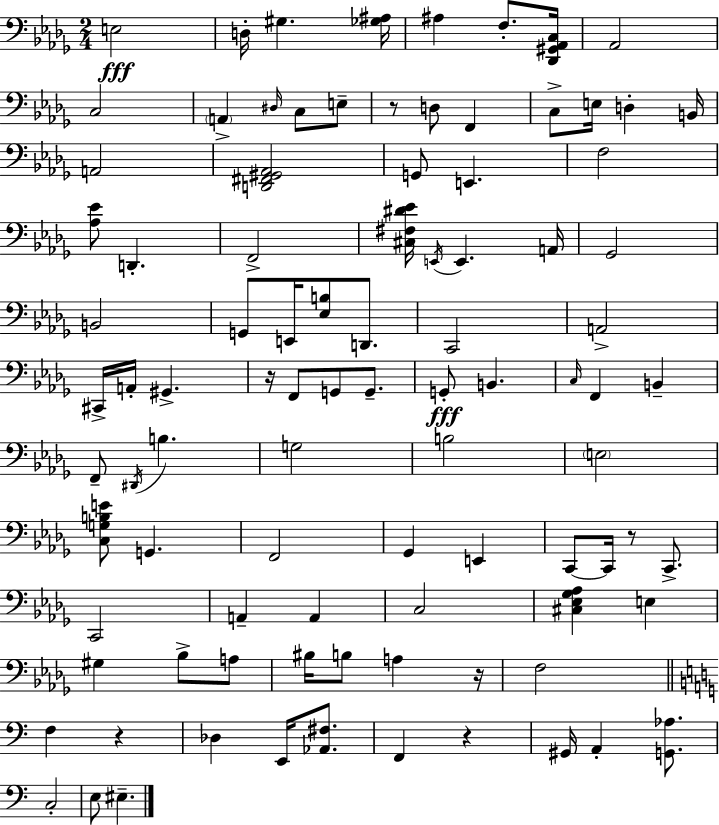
{
  \clef bass
  \numericTimeSignature
  \time 2/4
  \key bes \minor
  e2\fff | d16-. gis4. <ges ais>16 | ais4 f8.-. <des, gis, aes, c>16 | aes,2 | \break c2 | \parenthesize a,4-> \grace { dis16 } c8 e8-- | r8 d8 f,4 | c8-> e16 d4-. b,16 | \break a,2 | <d, fis, gis, aes,>2 | g,8 e,4. | f2 | \break <aes ees'>8 d,4.-. | f,2-> | <cis fis dis' ees'>16 \acciaccatura { e,16 } e,4. a,16 | ges,2 | \break b,2 | g,8 e,16 <ees b>8 d,8. | c,2 | a,2-> | \break cis,16-> a,16-. gis,4.-> | r16 f,8 g,8 g,8.-- | g,8-.\fff b,4. | \grace { c16 } f,4 b,4-- | \break f,8-- \acciaccatura { dis,16 } b4. | g2 | b2 | \parenthesize e2 | \break <c g b e'>8 g,4. | f,2 | ges,4 e,4 | c,8~ c,16 r8 c,8.-> | \break c,2 | a,4-- a,4 | c2 | <cis ees ges aes>4 e4 | \break gis4 bes8-> a8 | bis16 b8 a4 r16 | f2 | \bar "||" \break \key c \major f4 r4 | des4 e,16 <aes, fis>8. | f,4 r4 | gis,16 a,4-. <g, aes>8. | \break c2-. | e8 eis4.-- | \bar "|."
}